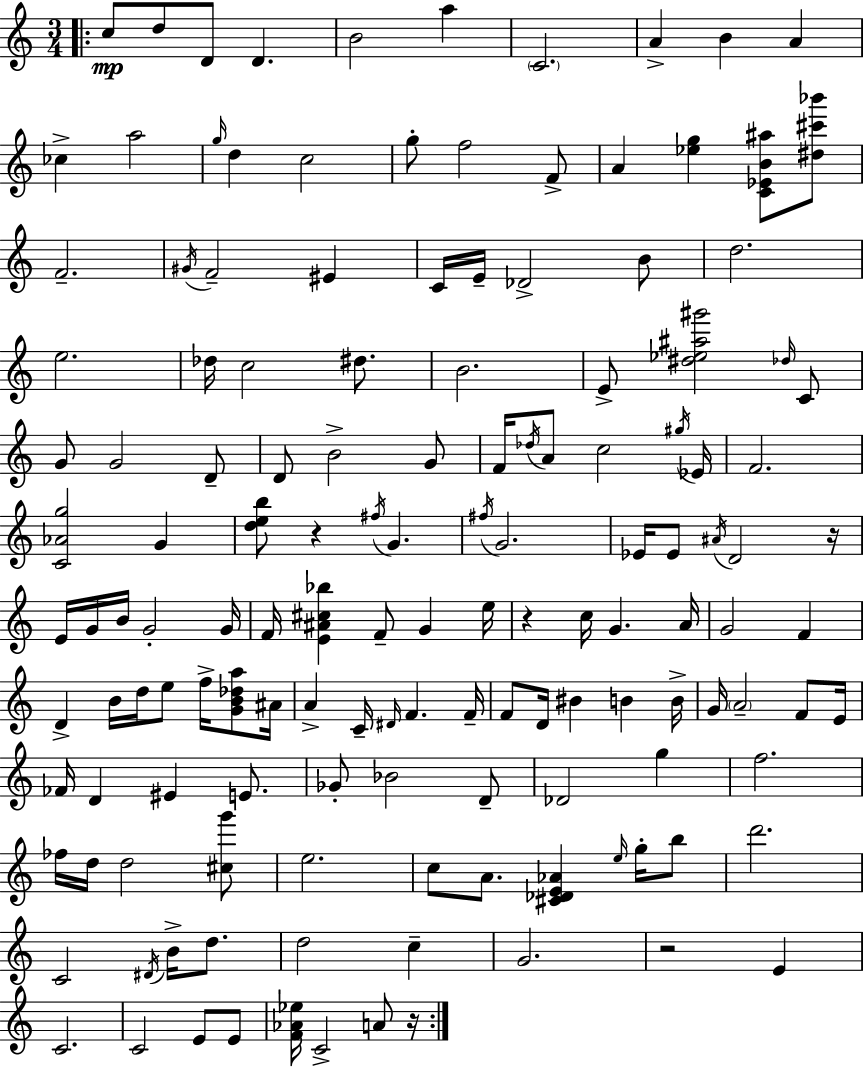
{
  \clef treble
  \numericTimeSignature
  \time 3/4
  \key c \major
  \repeat volta 2 { \bar ".|:" c''8\mp d''8 d'8 d'4. | b'2 a''4 | \parenthesize c'2. | a'4-> b'4 a'4 | \break ces''4-> a''2 | \grace { g''16 } d''4 c''2 | g''8-. f''2 f'8-> | a'4 <ees'' g''>4 <c' ees' b' ais''>8 <dis'' cis''' bes'''>8 | \break f'2.-- | \acciaccatura { gis'16 } f'2-- eis'4 | c'16 e'16-- des'2-> b'8 | d''2. | \break e''2. | des''16 c''2 dis''8. | b'2. | e'8-> <dis'' ees'' ais'' gis'''>2 \grace { des''16 } c'8 | \break g'8 g'2 d'8-- | d'8 b'2-> g'8 | f'16 \acciaccatura { des''16 } a'8 c''2 \acciaccatura { gis''16 } ees'16 | f'2. | \break <c' aes' g''>2 g'4 | <d'' e'' b''>8 r4 \acciaccatura { fis''16 } g'4. | \acciaccatura { fis''16 } g'2. | ees'16 ees'8 \acciaccatura { ais'16 } d'2 r16 | \break e'16 g'16 b'16 g'2-. g'16 | f'16 <e' ais' cis'' bes''>4 f'8-- g'4 e''16 | r4 c''16 g'4. a'16 | g'2 f'4 | \break d'4-> b'16 d''16 e''8 f''16-> <g' b' des'' a''>8 ais'16 | a'4-> c'16-- \grace { dis'16 } f'4. f'16-- | f'8 d'16 bis'4 b'4 b'16-> | g'16 \parenthesize a'2-- f'8 e'16 | \break fes'16 d'4 eis'4 e'8. | ges'8-. bes'2 d'8-- | des'2 g''4 | f''2. | \break fes''16 d''16 d''2 <cis'' g'''>8 | e''2. | c''8 a'8. <cis' des' e' aes'>4 \grace { e''16 } g''16-. b''8 | d'''2. | \break c'2 \acciaccatura { dis'16 } b'16-> d''8. | d''2 c''4-- | g'2. | r2 e'4 | \break c'2. | c'2 e'8 e'8 | <f' aes' ees''>16 c'2-> a'8 r16 | }
}